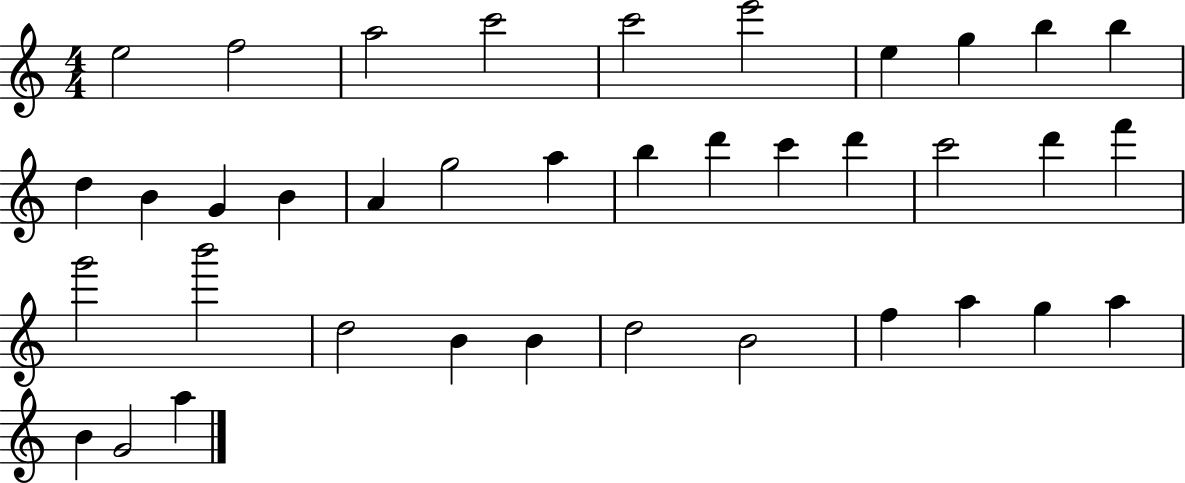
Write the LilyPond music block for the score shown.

{
  \clef treble
  \numericTimeSignature
  \time 4/4
  \key c \major
  e''2 f''2 | a''2 c'''2 | c'''2 e'''2 | e''4 g''4 b''4 b''4 | \break d''4 b'4 g'4 b'4 | a'4 g''2 a''4 | b''4 d'''4 c'''4 d'''4 | c'''2 d'''4 f'''4 | \break g'''2 b'''2 | d''2 b'4 b'4 | d''2 b'2 | f''4 a''4 g''4 a''4 | \break b'4 g'2 a''4 | \bar "|."
}